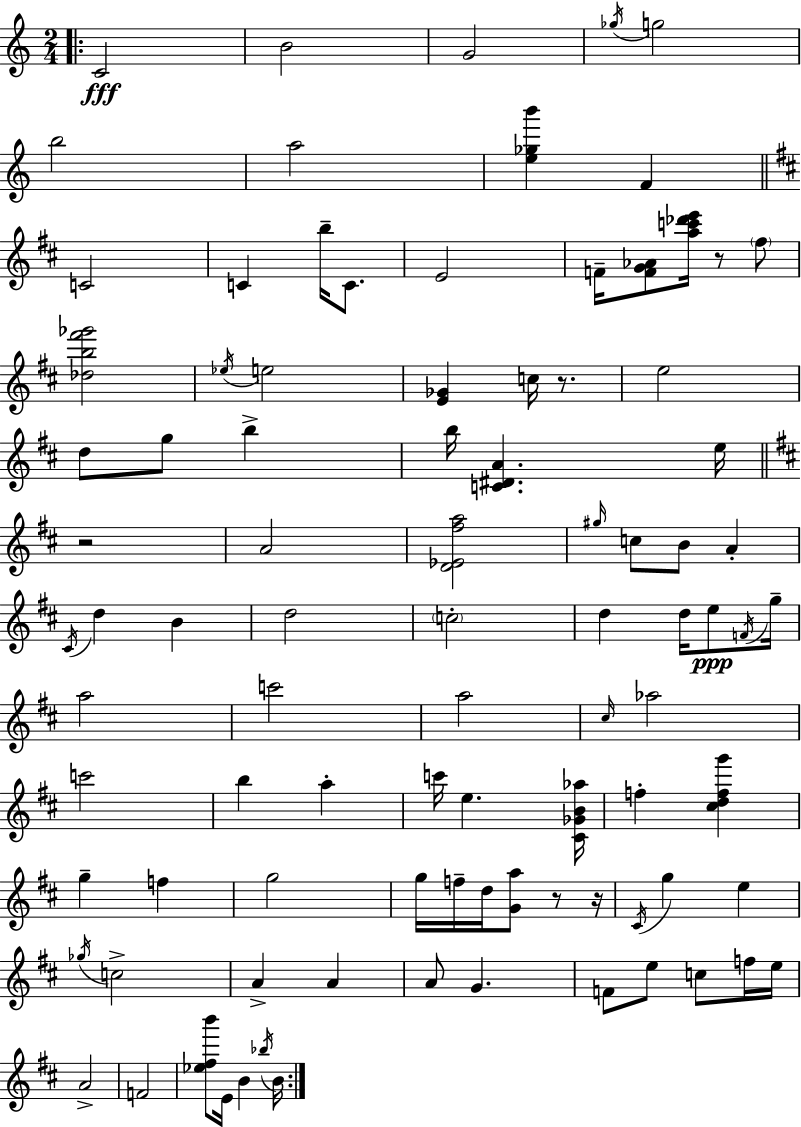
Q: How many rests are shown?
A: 5